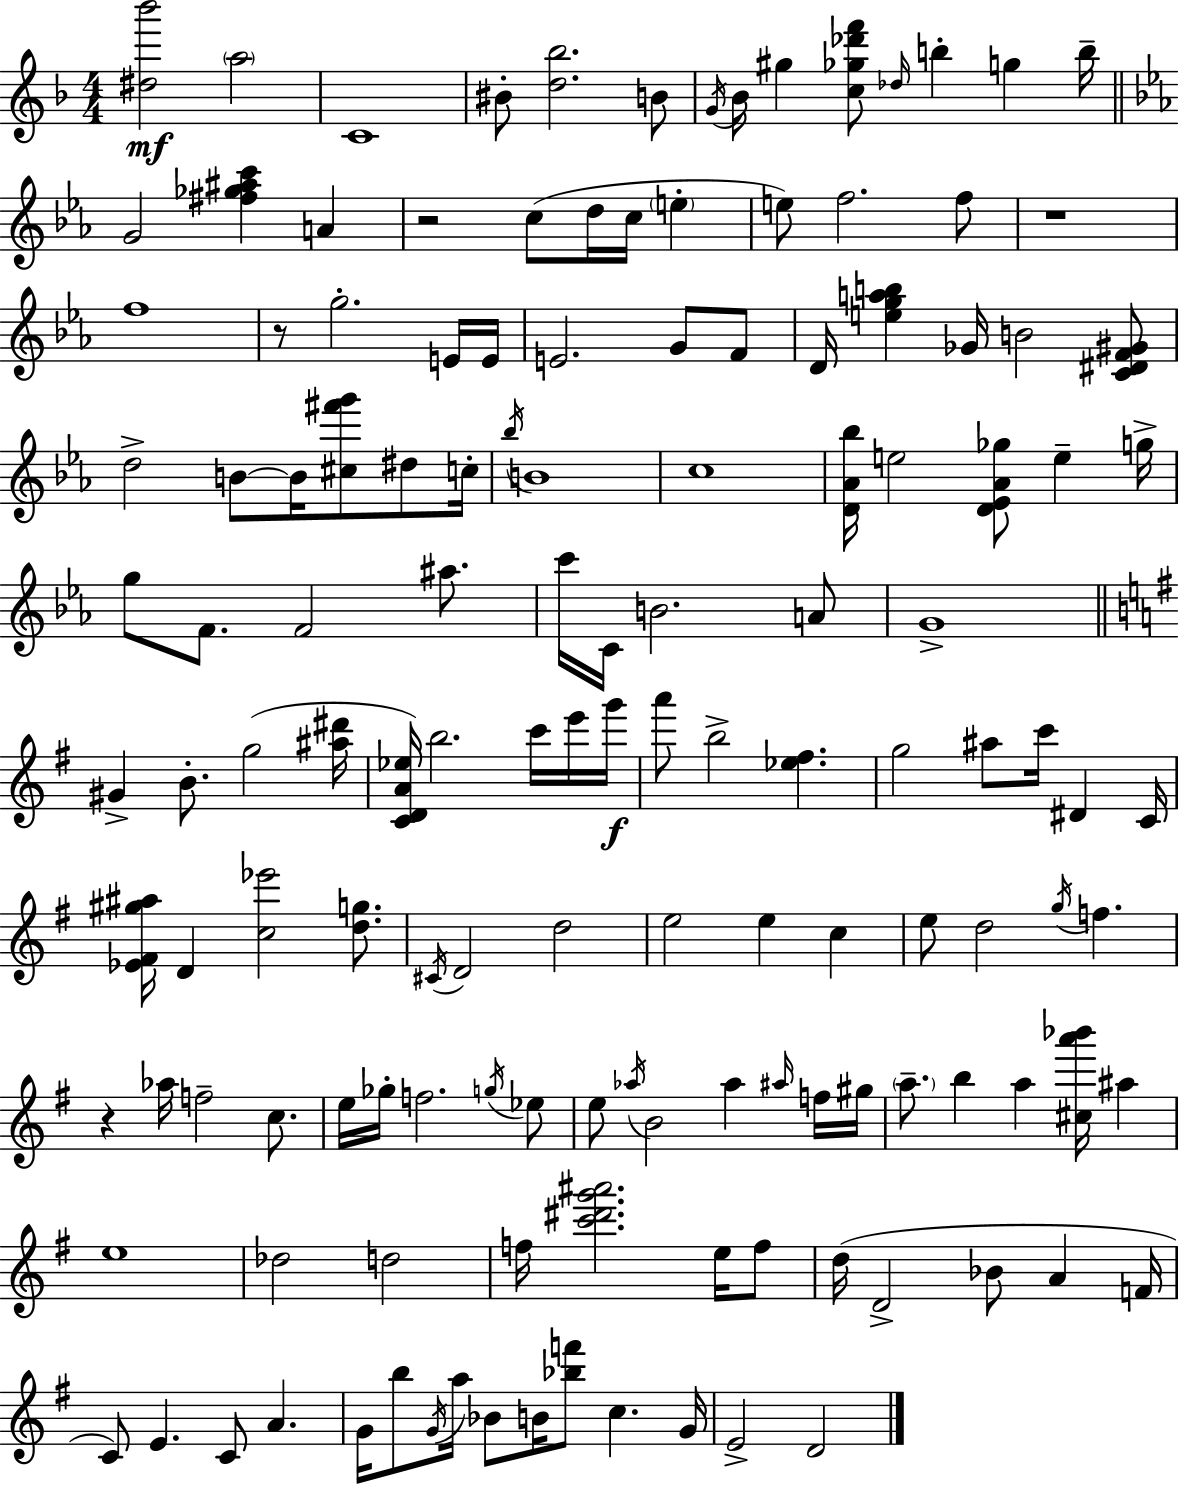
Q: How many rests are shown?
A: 4